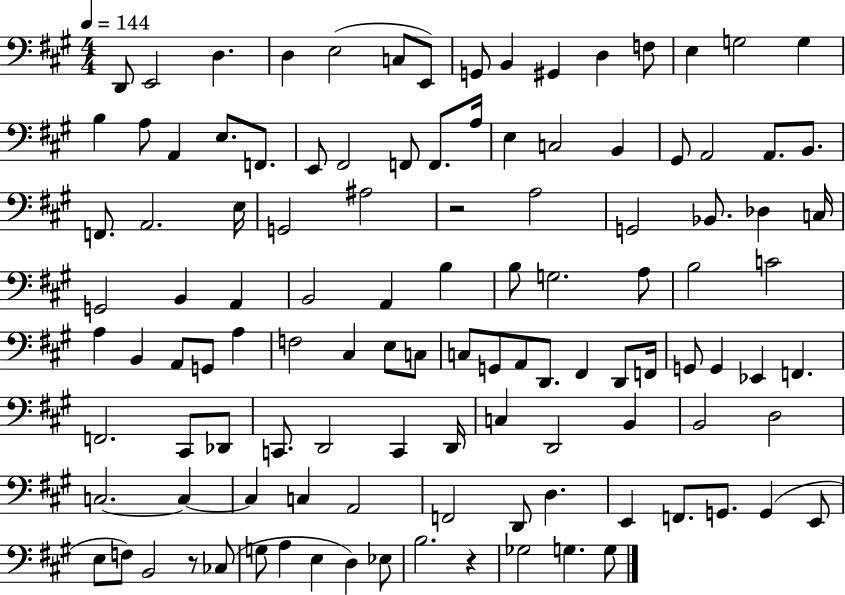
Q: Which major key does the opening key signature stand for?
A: A major